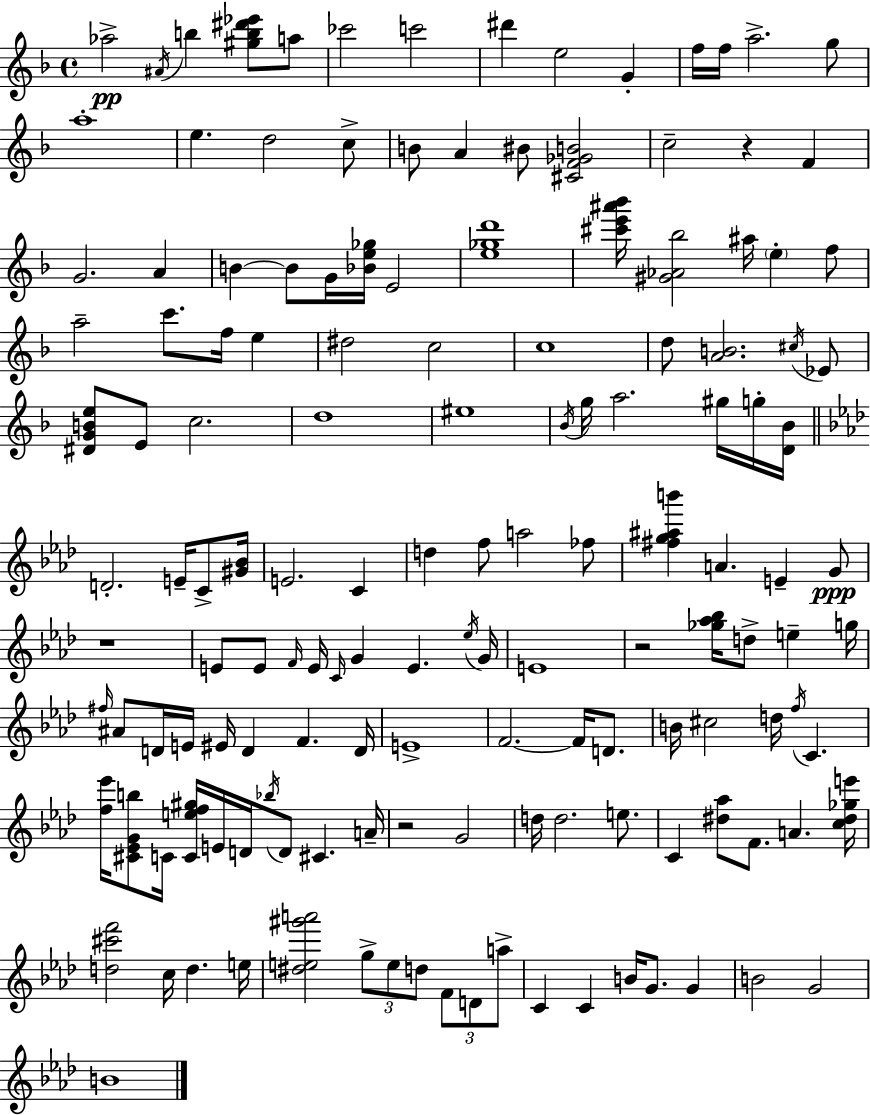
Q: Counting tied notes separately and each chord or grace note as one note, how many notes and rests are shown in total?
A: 146